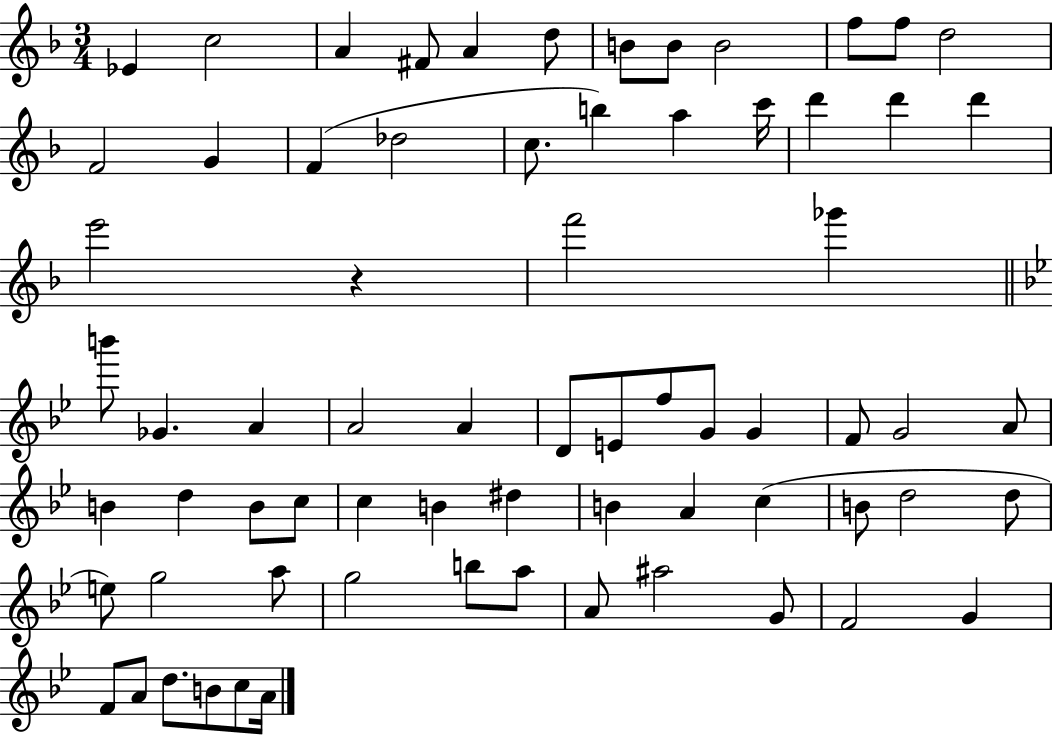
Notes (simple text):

Eb4/q C5/h A4/q F#4/e A4/q D5/e B4/e B4/e B4/h F5/e F5/e D5/h F4/h G4/q F4/q Db5/h C5/e. B5/q A5/q C6/s D6/q D6/q D6/q E6/h R/q F6/h Gb6/q B6/e Gb4/q. A4/q A4/h A4/q D4/e E4/e F5/e G4/e G4/q F4/e G4/h A4/e B4/q D5/q B4/e C5/e C5/q B4/q D#5/q B4/q A4/q C5/q B4/e D5/h D5/e E5/e G5/h A5/e G5/h B5/e A5/e A4/e A#5/h G4/e F4/h G4/q F4/e A4/e D5/e. B4/e C5/e A4/s